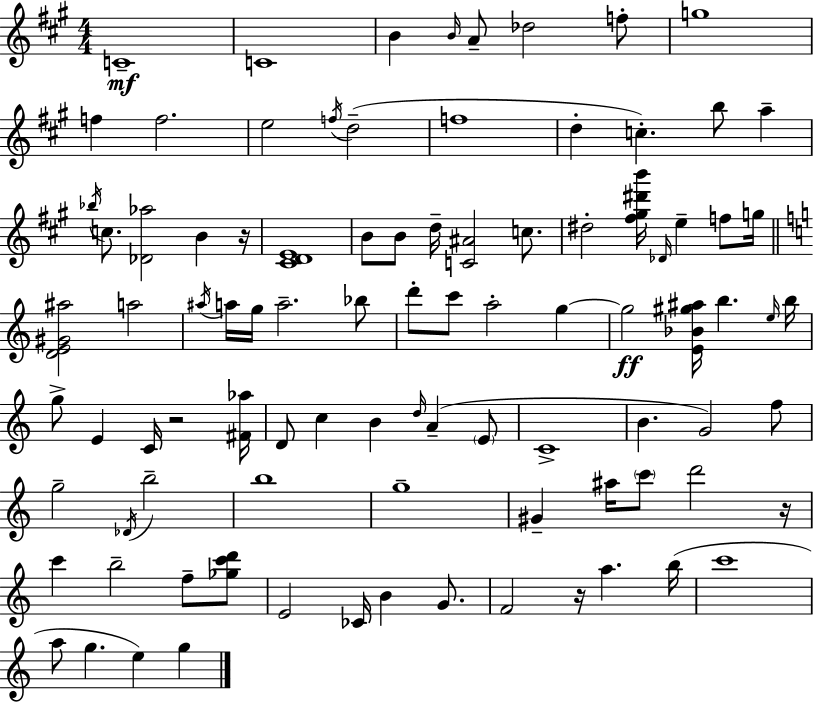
X:1
T:
M:4/4
L:1/8
K:A
!mf!!tenuto!=C8 | =C8 | B2 {B/2} !tenuto!A _d4 .=f | =g8 |
=f2 =f6 | e4 {/=f/2} (!tenuto!d4 | =f8 | .d2 .=c3) b !tenuto!a2 |
{/_b/2} =c3/2 [_D_a]4 =B2 z/2 | [CDE]8 | B B !tenuto!d/2 [=C^A]4 =c3/2 | .^d4 [fg^d'b']/2 {_D/2} !tenuto!e2 =f =g/2 ||
K:Am
[DE^G^a]4 =a4 | {/^a/2} =a/2 g/2 !tenuto!=a6 _b | .d' c' .a4 g2- | !ff!g4 [E_B^g^a]/2 =b3 {e/2} =b/2 |
!accent!g E2 C/2 z4 [^F_a]/2 | D c2 B2 {d/2} (!tenuto!A2 E | !accent!C8 | B3 G4) f |
!tenuto!g4 {/_D/2} !tenuto!b4 | b8 | !tenuto!g8 | !tenuto!^G2 ^a/2 c' d'4 z/2 |
c'2 !tenuto!b4 !tenuto!f [_gc'd'] | E4 _C/2 B2 G3/2 | F4 z/2 a3 (b/2 | c'8 |
a g3 e2) g2 |]